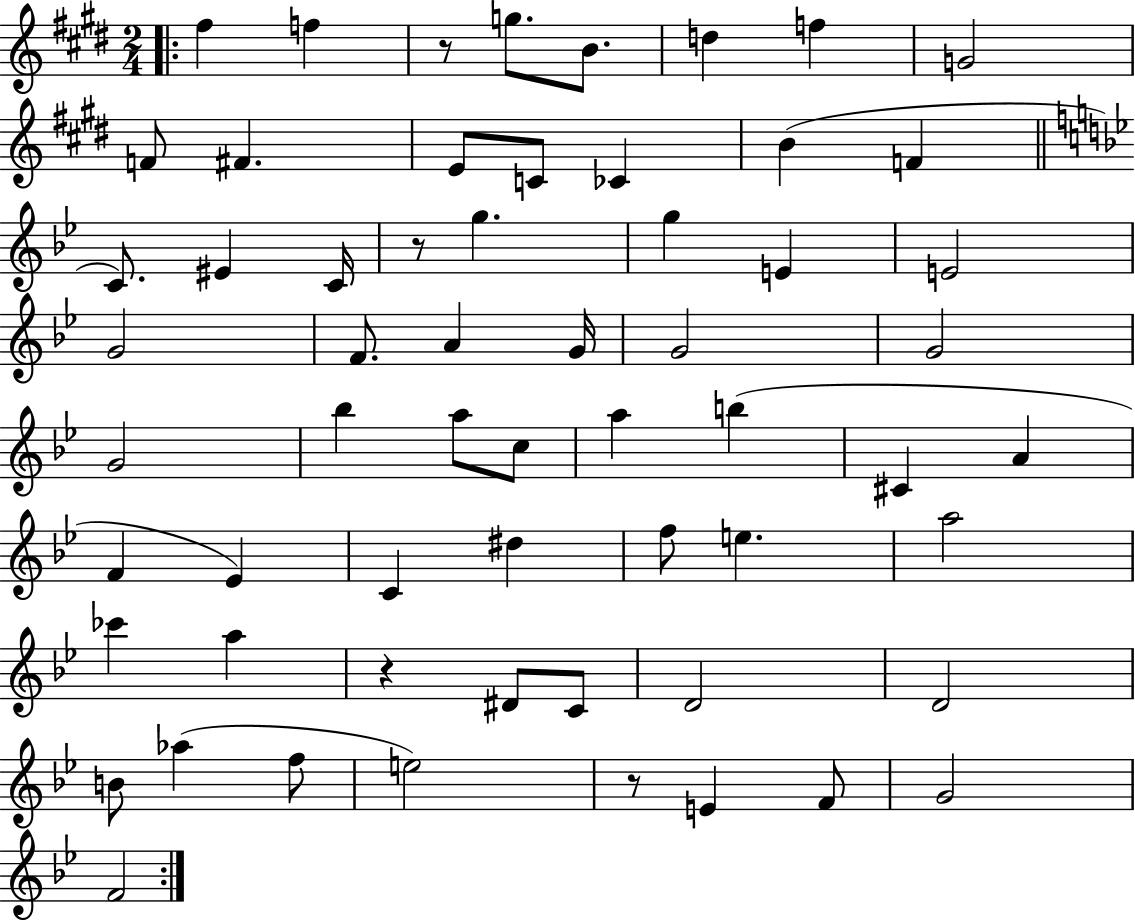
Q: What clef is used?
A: treble